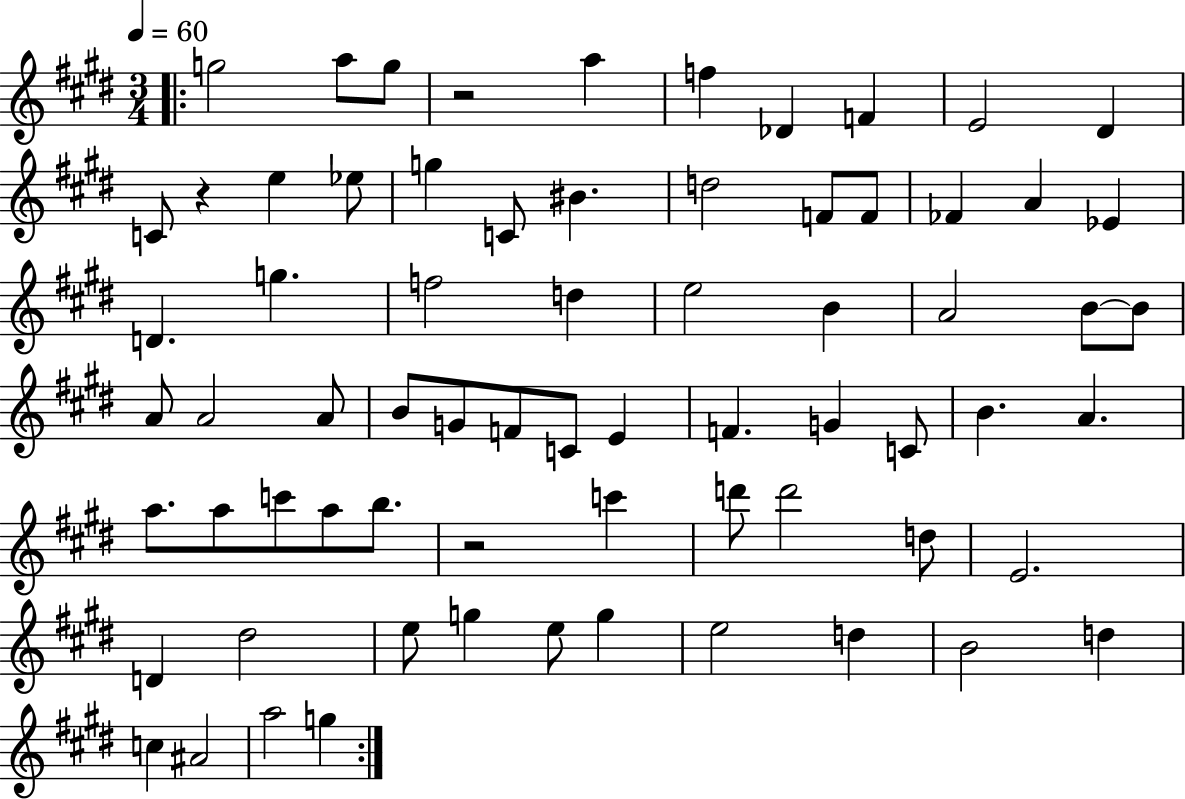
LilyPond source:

{
  \clef treble
  \numericTimeSignature
  \time 3/4
  \key e \major
  \tempo 4 = 60
  \repeat volta 2 { \bar ".|:" g''2 a''8 g''8 | r2 a''4 | f''4 des'4 f'4 | e'2 dis'4 | \break c'8 r4 e''4 ees''8 | g''4 c'8 bis'4. | d''2 f'8 f'8 | fes'4 a'4 ees'4 | \break d'4. g''4. | f''2 d''4 | e''2 b'4 | a'2 b'8~ b'8 | \break a'8 a'2 a'8 | b'8 g'8 f'8 c'8 e'4 | f'4. g'4 c'8 | b'4. a'4. | \break a''8. a''8 c'''8 a''8 b''8. | r2 c'''4 | d'''8 d'''2 d''8 | e'2. | \break d'4 dis''2 | e''8 g''4 e''8 g''4 | e''2 d''4 | b'2 d''4 | \break c''4 ais'2 | a''2 g''4 | }
}